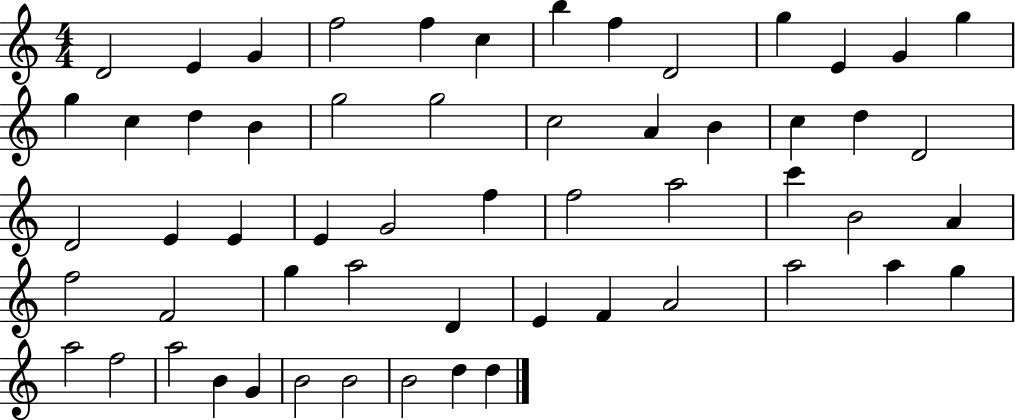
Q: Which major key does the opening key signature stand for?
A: C major